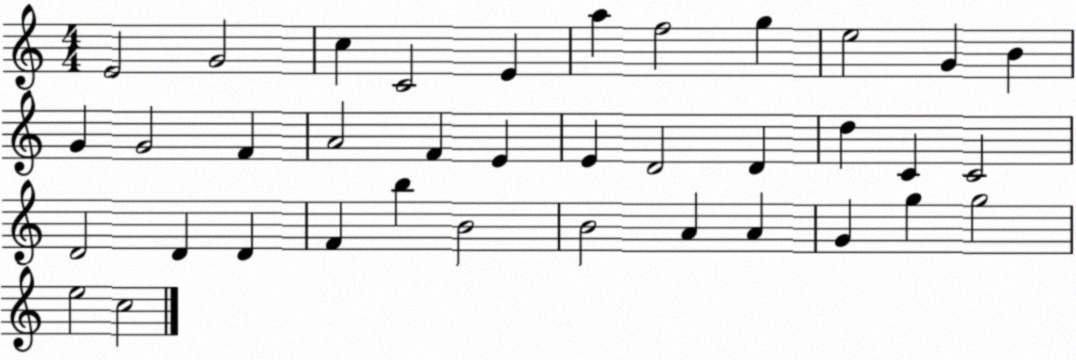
X:1
T:
M:4/4
L:1/8
K:C
E4 G4 | c2 C4 E2 | a2 f4 g2 | e4 G2 B2 |
G2 G4 F2 | A4 F2 E2 | E2 D4 D2 | d2 C2 C4 |
D4 D2 D2 | F2 b2 B4 | B4 A2 A2 | G2 g2 g4 |
e4 c4 |]